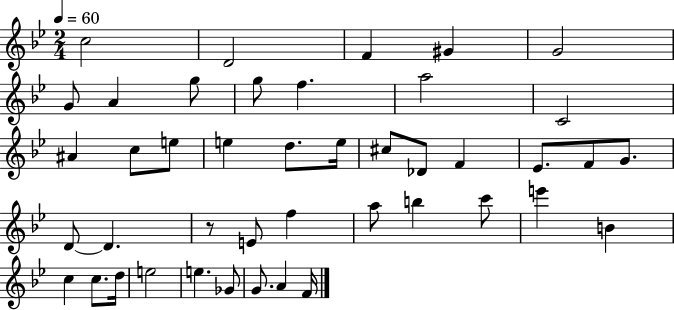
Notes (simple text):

C5/h D4/h F4/q G#4/q G4/h G4/e A4/q G5/e G5/e F5/q. A5/h C4/h A#4/q C5/e E5/e E5/q D5/e. E5/s C#5/e Db4/e F4/q Eb4/e. F4/e G4/e. D4/e D4/q. R/e E4/e F5/q A5/e B5/q C6/e E6/q B4/q C5/q C5/e. D5/s E5/h E5/q. Gb4/e G4/e. A4/q F4/s